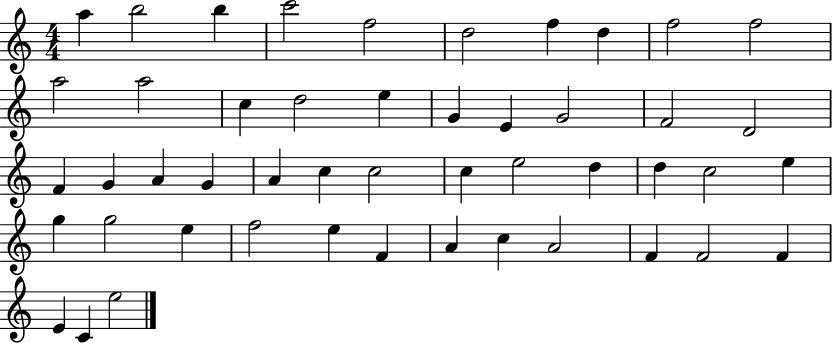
X:1
T:
M:4/4
L:1/8
K:C
a2 b4 b2 | c'4 f4 | d4 f2 d2 | f4 f4 |
a4 a4 | c2 d4 e2 | G2 E2 G4 | F4 D4 |
F2 G2 A2 G2 | A2 c2 c4 | c2 e4 d2 | d2 c4 e2 |
g2 g4 e2 | f4 e2 F2 | A2 c2 A4 | F2 F4 F2 |
E2 C2 e4 |]